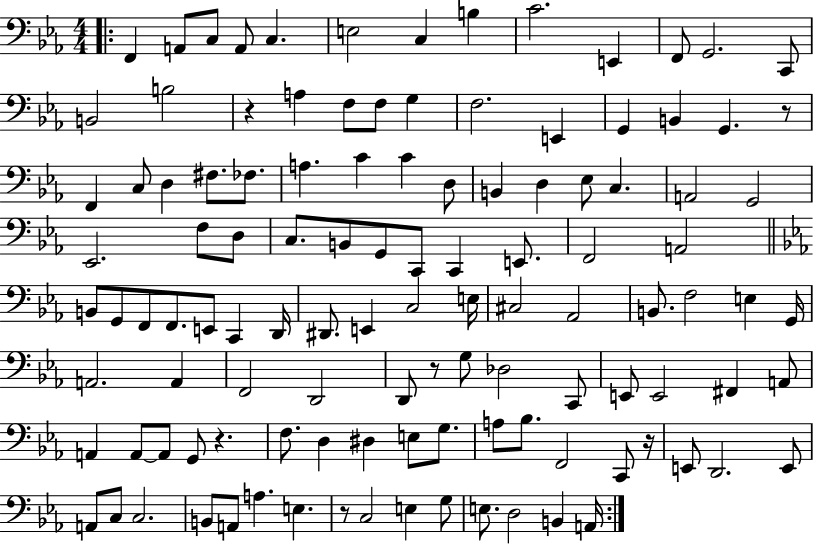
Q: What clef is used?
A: bass